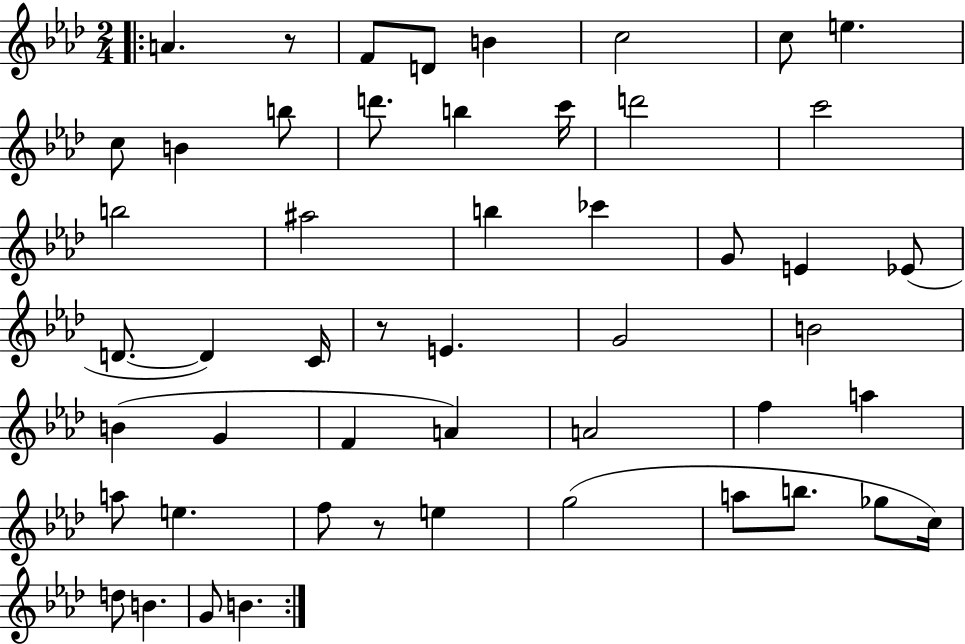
A4/q. R/e F4/e D4/e B4/q C5/h C5/e E5/q. C5/e B4/q B5/e D6/e. B5/q C6/s D6/h C6/h B5/h A#5/h B5/q Cb6/q G4/e E4/q Eb4/e D4/e. D4/q C4/s R/e E4/q. G4/h B4/h B4/q G4/q F4/q A4/q A4/h F5/q A5/q A5/e E5/q. F5/e R/e E5/q G5/h A5/e B5/e. Gb5/e C5/s D5/e B4/q. G4/e B4/q.